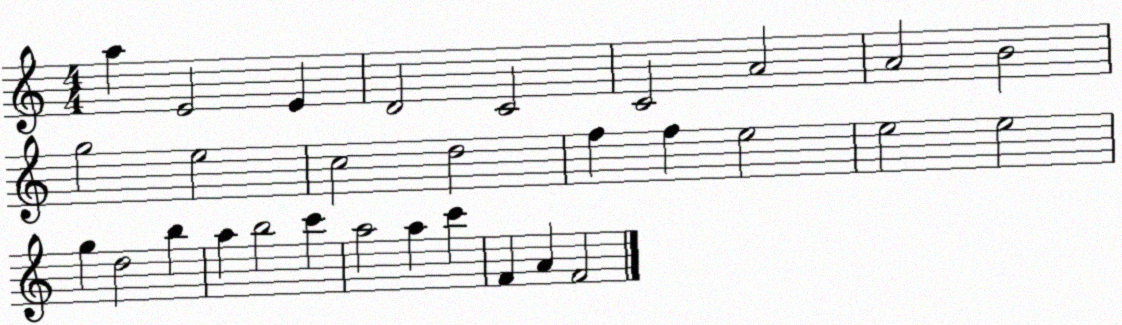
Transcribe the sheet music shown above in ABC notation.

X:1
T:
M:4/4
L:1/8
K:C
a2 E4 E2 | D4 C4 | C4 A4 | A4 B4 |
g4 e4 | c4 d4 | f2 f2 e4 | e4 e4 |
g2 d4 b2 | a2 b4 c'2 | a4 a2 c'2 | F2 A2 F4 |]